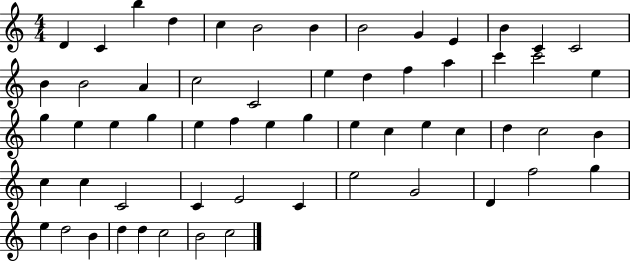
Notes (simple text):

D4/q C4/q B5/q D5/q C5/q B4/h B4/q B4/h G4/q E4/q B4/q C4/q C4/h B4/q B4/h A4/q C5/h C4/h E5/q D5/q F5/q A5/q C6/q C6/h E5/q G5/q E5/q E5/q G5/q E5/q F5/q E5/q G5/q E5/q C5/q E5/q C5/q D5/q C5/h B4/q C5/q C5/q C4/h C4/q E4/h C4/q E5/h G4/h D4/q F5/h G5/q E5/q D5/h B4/q D5/q D5/q C5/h B4/h C5/h